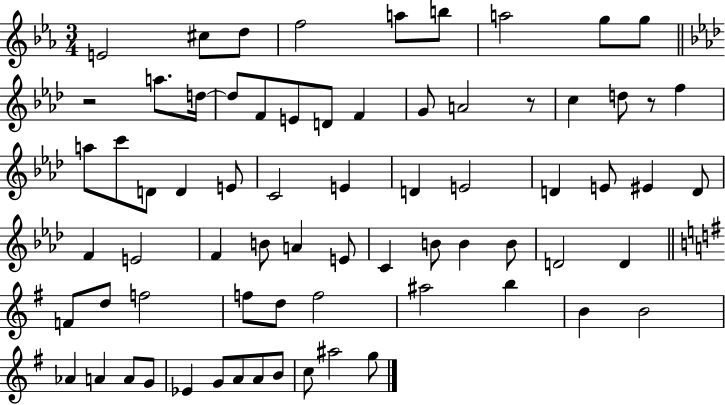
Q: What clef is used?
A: treble